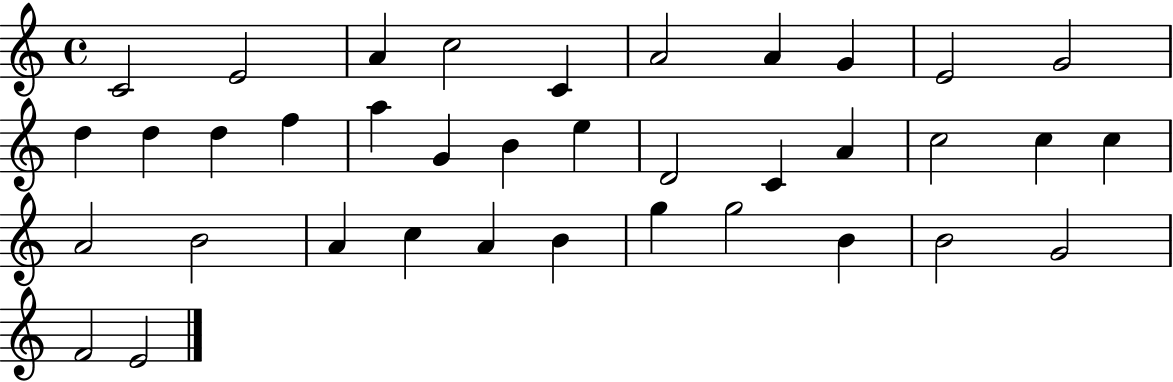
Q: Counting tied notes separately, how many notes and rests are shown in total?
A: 37